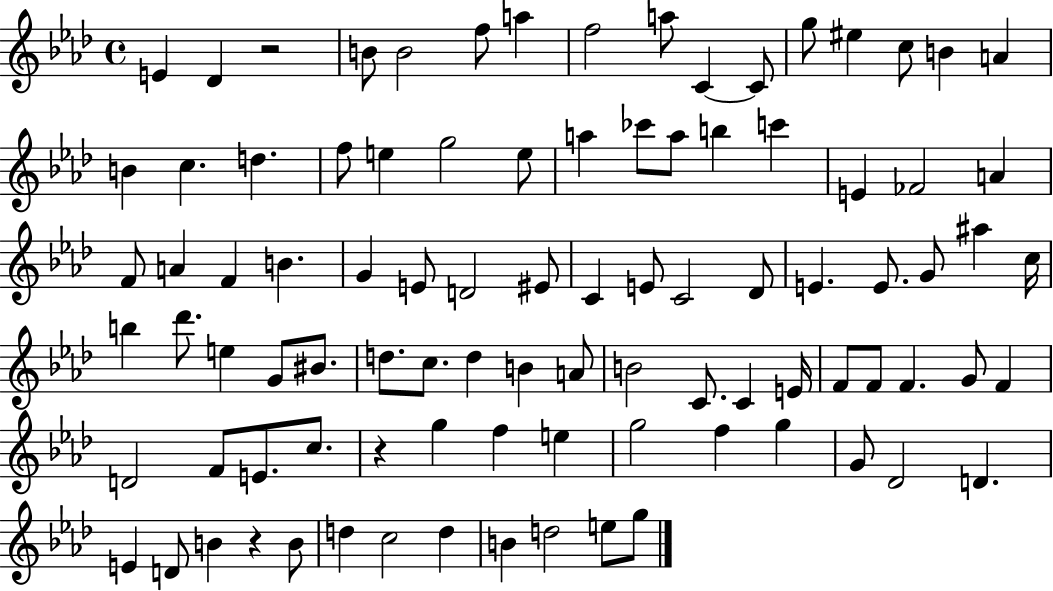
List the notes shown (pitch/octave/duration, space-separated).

E4/q Db4/q R/h B4/e B4/h F5/e A5/q F5/h A5/e C4/q C4/e G5/e E#5/q C5/e B4/q A4/q B4/q C5/q. D5/q. F5/e E5/q G5/h E5/e A5/q Cb6/e A5/e B5/q C6/q E4/q Fb4/h A4/q F4/e A4/q F4/q B4/q. G4/q E4/e D4/h E#4/e C4/q E4/e C4/h Db4/e E4/q. E4/e. G4/e A#5/q C5/s B5/q Db6/e. E5/q G4/e B#4/e. D5/e. C5/e. D5/q B4/q A4/e B4/h C4/e. C4/q E4/s F4/e F4/e F4/q. G4/e F4/q D4/h F4/e E4/e. C5/e. R/q G5/q F5/q E5/q G5/h F5/q G5/q G4/e Db4/h D4/q. E4/q D4/e B4/q R/q B4/e D5/q C5/h D5/q B4/q D5/h E5/e G5/e